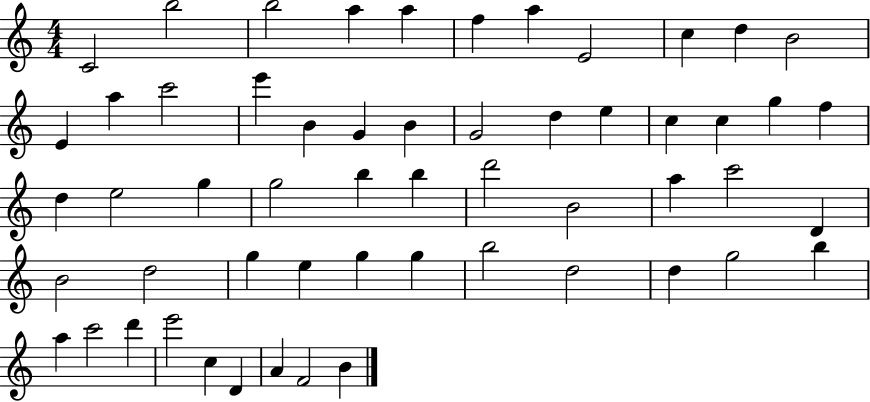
{
  \clef treble
  \numericTimeSignature
  \time 4/4
  \key c \major
  c'2 b''2 | b''2 a''4 a''4 | f''4 a''4 e'2 | c''4 d''4 b'2 | \break e'4 a''4 c'''2 | e'''4 b'4 g'4 b'4 | g'2 d''4 e''4 | c''4 c''4 g''4 f''4 | \break d''4 e''2 g''4 | g''2 b''4 b''4 | d'''2 b'2 | a''4 c'''2 d'4 | \break b'2 d''2 | g''4 e''4 g''4 g''4 | b''2 d''2 | d''4 g''2 b''4 | \break a''4 c'''2 d'''4 | e'''2 c''4 d'4 | a'4 f'2 b'4 | \bar "|."
}